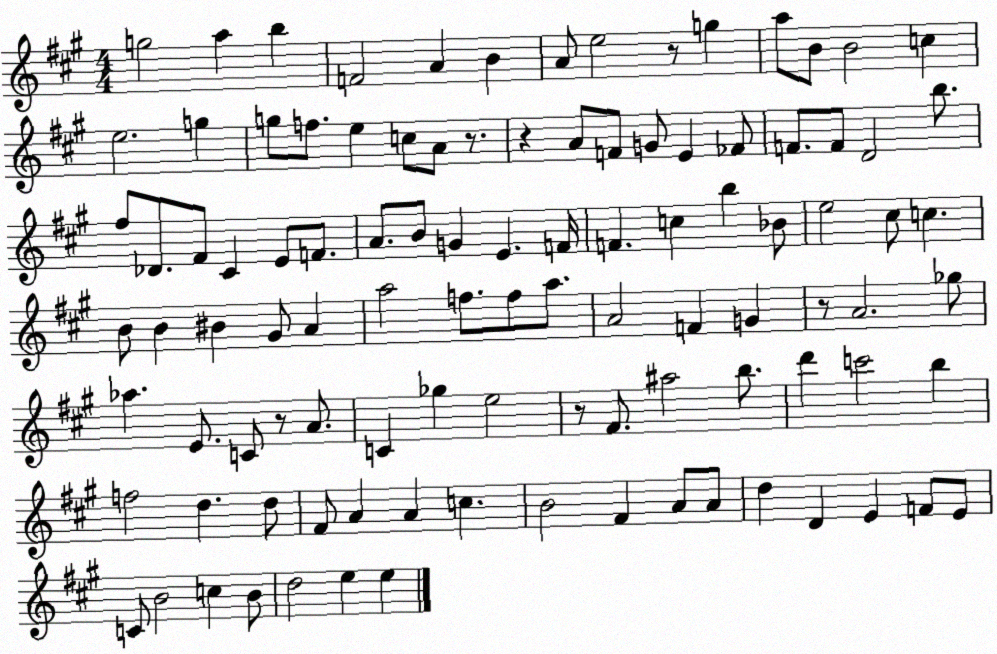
X:1
T:
M:4/4
L:1/8
K:A
=g4 a2 b2 | =F4 A2 B2 | A e4 z =g2 | a B B4 =c2 |
e6 =g2 | =g =f3/2 e2 =c A z3/2 | z2 A =F =G E2 _F | =F3/2 =F D4 b3/2 |
f _D3/2 F C2 E =F3/2 | A3/2 B =G2 E3 =F/2 | =F3 =c2 b2 _B | e4 c =c3 |
B B2 ^B2 G A2 | a4 =f3/2 =f a3/2 | A4 =F2 =G2 | z A6 _g |
_a3 E3/2 =C z =A3/2 | =C2 _g2 e4 | z F3/2 ^a4 b3/2 | d'2 =c'4 b2 |
=f4 d3 d | F A2 A2 =c3 | B4 F2 A A | d2 D2 E2 =F E |
=C B4 =c2 B | d4 e2 e2 |]